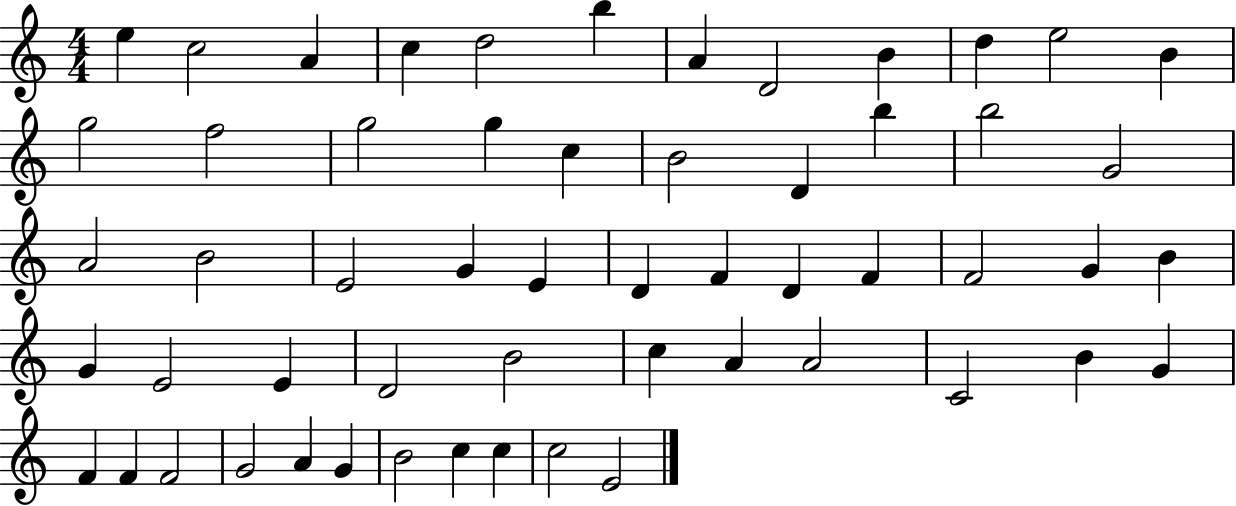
X:1
T:
M:4/4
L:1/8
K:C
e2 c4 A2 | c2 d4 b2 | A2 D4 B2 | d2 e4 B2 |
g4 f4 | g4 g2 c2 | B4 D2 b2 | b4 G4 |
A4 B4 | E4 G2 E2 | D2 F2 D2 F2 | F4 G2 B2 |
G2 E4 E2 | D4 B4 | c2 A2 A4 | C4 B2 G2 |
F2 F2 F4 | G4 A2 G2 | B4 c2 c2 | c4 E4 |]